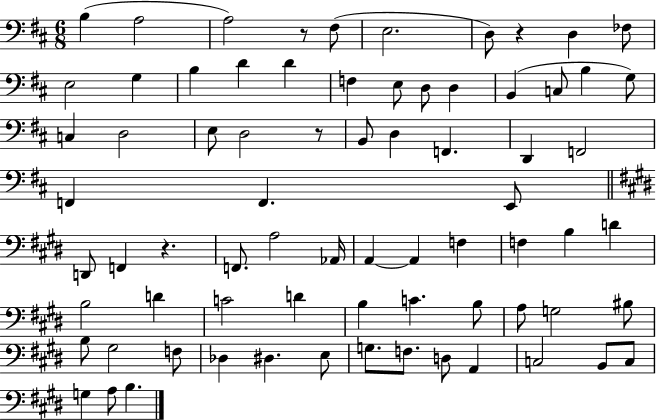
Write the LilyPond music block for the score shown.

{
  \clef bass
  \numericTimeSignature
  \time 6/8
  \key d \major
  b4( a2 | a2) r8 fis8( | e2. | d8) r4 d4 fes8 | \break e2 g4 | b4 d'4 d'4 | f4 e8 d8 d4 | b,4( c8 b4 g8) | \break c4 d2 | e8 d2 r8 | b,8 d4 f,4. | d,4 f,2 | \break f,4 f,4. e,8 | \bar "||" \break \key e \major d,8 f,4 r4. | f,8. a2 aes,16 | a,4~ a,4 f4 | f4 b4 d'4 | \break b2 d'4 | c'2 d'4 | b4 c'4. b8 | a8 g2 bis8 | \break b8 gis2 f8 | des4 dis4. e8 | g8. f8. d8 a,4 | c2 b,8 c8 | \break g4 a8 b4. | \bar "|."
}